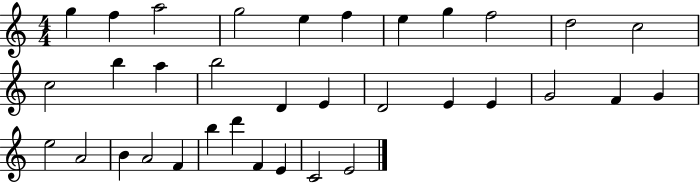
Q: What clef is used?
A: treble